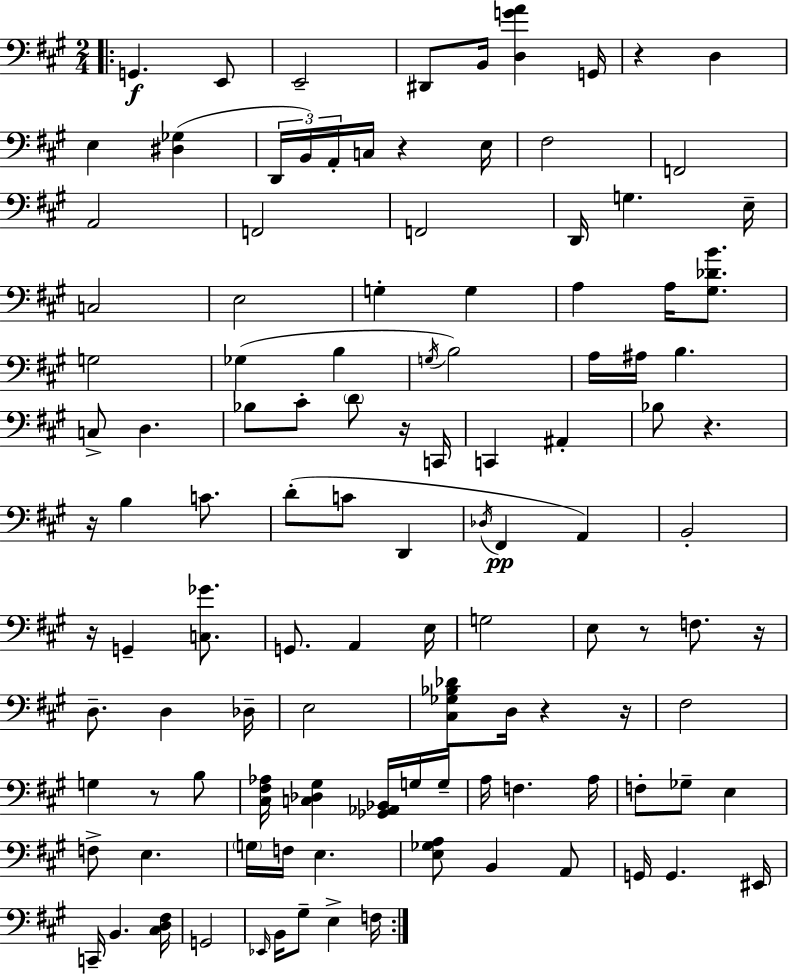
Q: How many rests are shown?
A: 11